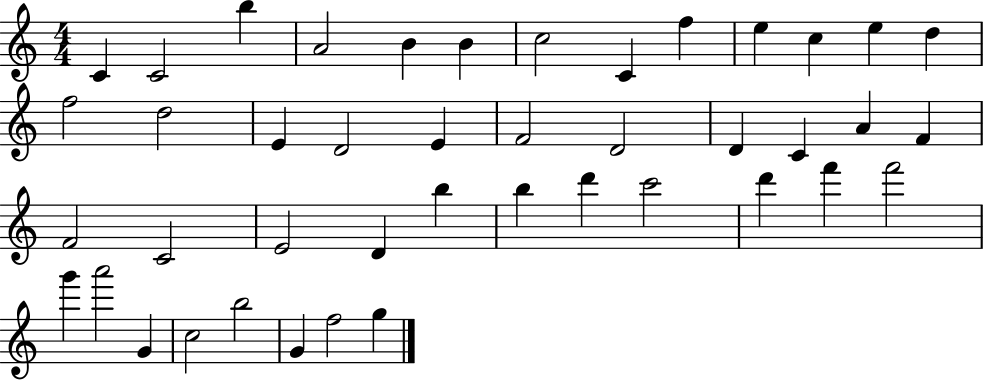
{
  \clef treble
  \numericTimeSignature
  \time 4/4
  \key c \major
  c'4 c'2 b''4 | a'2 b'4 b'4 | c''2 c'4 f''4 | e''4 c''4 e''4 d''4 | \break f''2 d''2 | e'4 d'2 e'4 | f'2 d'2 | d'4 c'4 a'4 f'4 | \break f'2 c'2 | e'2 d'4 b''4 | b''4 d'''4 c'''2 | d'''4 f'''4 f'''2 | \break g'''4 a'''2 g'4 | c''2 b''2 | g'4 f''2 g''4 | \bar "|."
}